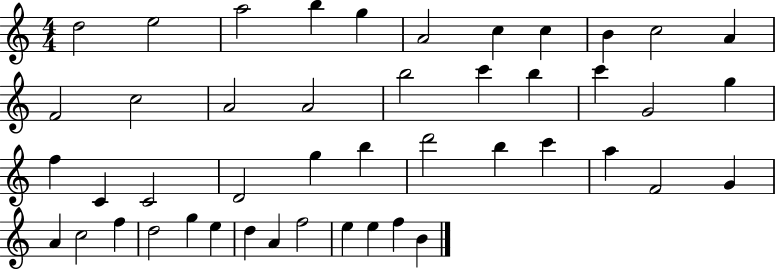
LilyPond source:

{
  \clef treble
  \numericTimeSignature
  \time 4/4
  \key c \major
  d''2 e''2 | a''2 b''4 g''4 | a'2 c''4 c''4 | b'4 c''2 a'4 | \break f'2 c''2 | a'2 a'2 | b''2 c'''4 b''4 | c'''4 g'2 g''4 | \break f''4 c'4 c'2 | d'2 g''4 b''4 | d'''2 b''4 c'''4 | a''4 f'2 g'4 | \break a'4 c''2 f''4 | d''2 g''4 e''4 | d''4 a'4 f''2 | e''4 e''4 f''4 b'4 | \break \bar "|."
}